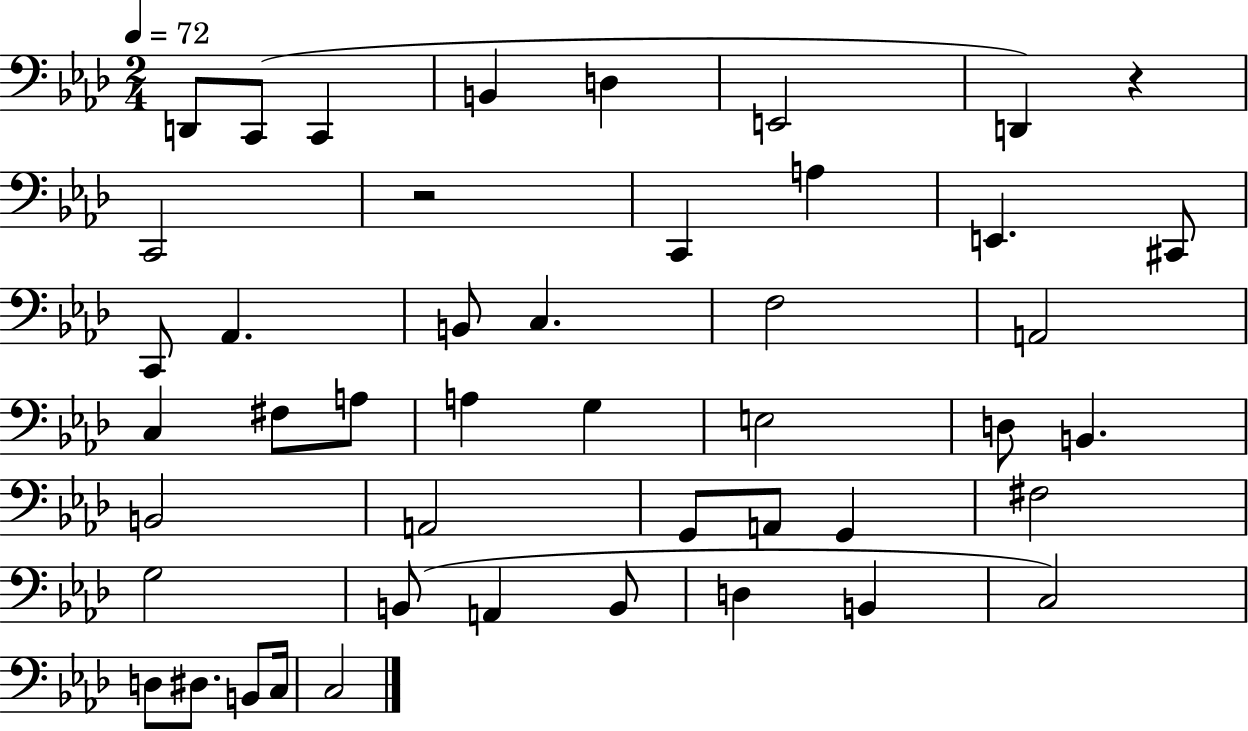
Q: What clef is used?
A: bass